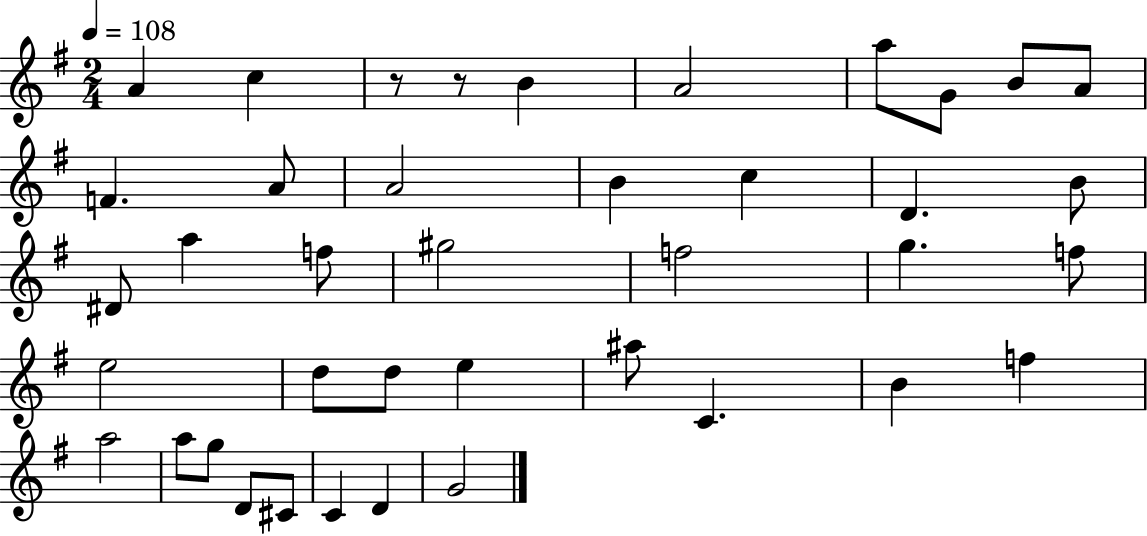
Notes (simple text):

A4/q C5/q R/e R/e B4/q A4/h A5/e G4/e B4/e A4/e F4/q. A4/e A4/h B4/q C5/q D4/q. B4/e D#4/e A5/q F5/e G#5/h F5/h G5/q. F5/e E5/h D5/e D5/e E5/q A#5/e C4/q. B4/q F5/q A5/h A5/e G5/e D4/e C#4/e C4/q D4/q G4/h